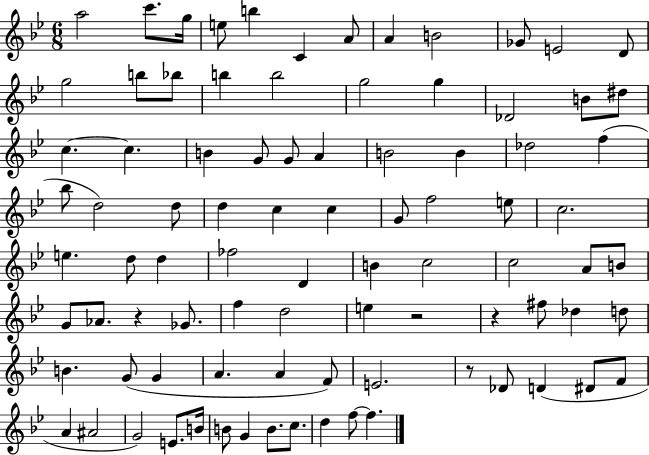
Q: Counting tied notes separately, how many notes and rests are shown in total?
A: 88